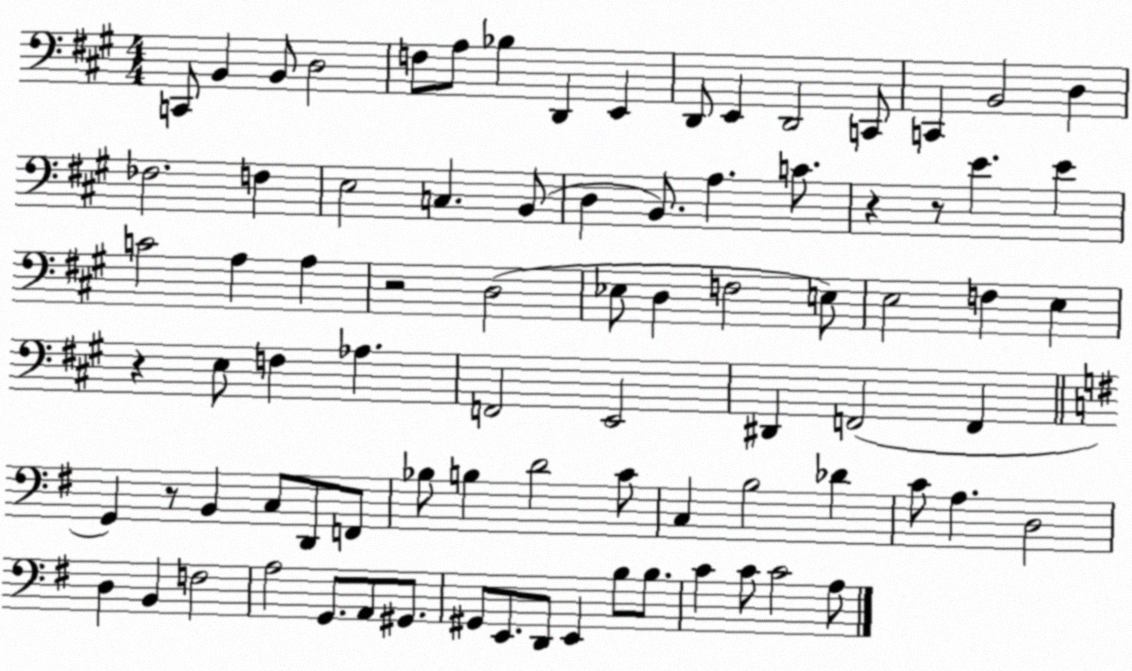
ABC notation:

X:1
T:
M:4/4
L:1/8
K:A clef=bass
=C,, B,,2 B,, D,4 | =F, A, _B,2 D,,2 E,,2 | D,, E,,2 D,,4 =C,, | =C,,2 B,,4 D,2 |
_F,6 =F,2 | E,4 =C,3 (B,, | D,2 B,,3/2) A,3 =C3/2 | z2 z E3 E2 |
=C4 A,2 A,2 | z4 (D,4 | _E, D,2 =F,4 =E,) | E,4 =F,2 E,2 |
z2 E, =F,2 _A,3 | =F,,4 E,,4 | ^D,,2 (=F,,4 =F,,2 ||
K:G clef=bass
G,,2) z B,,2 C, D,, =F,, | _B, =B,2 D4 C | C,2 B,4 _D2 | C A,3 D,4 |
D,2 B,,2 =F,4 | A,4 G,,3/2 A,, ^G,,3/2 | ^G,, E,,3/2 D,, E,,2 B, B,3/2 | C2 C C4 A, |]